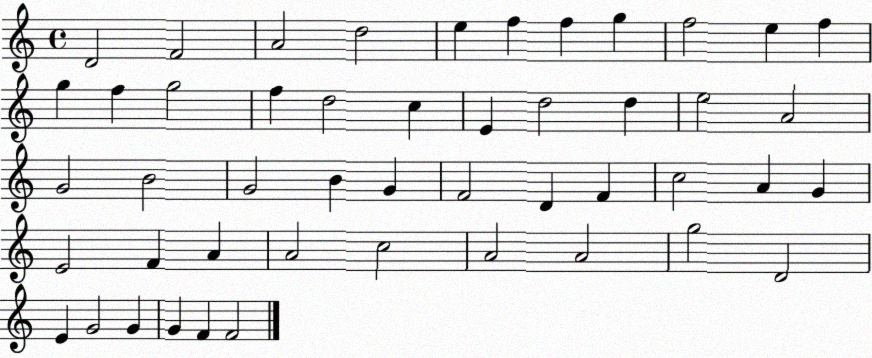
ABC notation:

X:1
T:
M:C
L:1/8
K:C
D4 F4 | A4 d4 | e2 f2 f2 g2 | f4 e2 f2 |
g2 f2 g4 | f2 d4 c2 | E2 d4 d2 | e4 A4 |
G4 B4 | G4 B2 G2 | F4 D2 F2 | c4 A2 G2 |
E4 F2 A2 | A4 c4 | A4 A4 | g4 D4 |
E2 G4 G2 | G2 F2 F4 |]